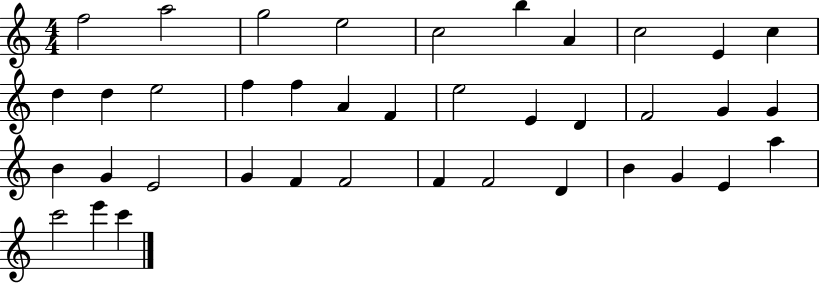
F5/h A5/h G5/h E5/h C5/h B5/q A4/q C5/h E4/q C5/q D5/q D5/q E5/h F5/q F5/q A4/q F4/q E5/h E4/q D4/q F4/h G4/q G4/q B4/q G4/q E4/h G4/q F4/q F4/h F4/q F4/h D4/q B4/q G4/q E4/q A5/q C6/h E6/q C6/q